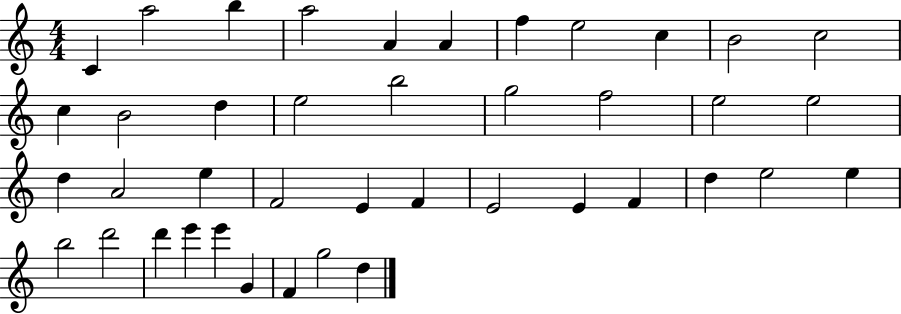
{
  \clef treble
  \numericTimeSignature
  \time 4/4
  \key c \major
  c'4 a''2 b''4 | a''2 a'4 a'4 | f''4 e''2 c''4 | b'2 c''2 | \break c''4 b'2 d''4 | e''2 b''2 | g''2 f''2 | e''2 e''2 | \break d''4 a'2 e''4 | f'2 e'4 f'4 | e'2 e'4 f'4 | d''4 e''2 e''4 | \break b''2 d'''2 | d'''4 e'''4 e'''4 g'4 | f'4 g''2 d''4 | \bar "|."
}